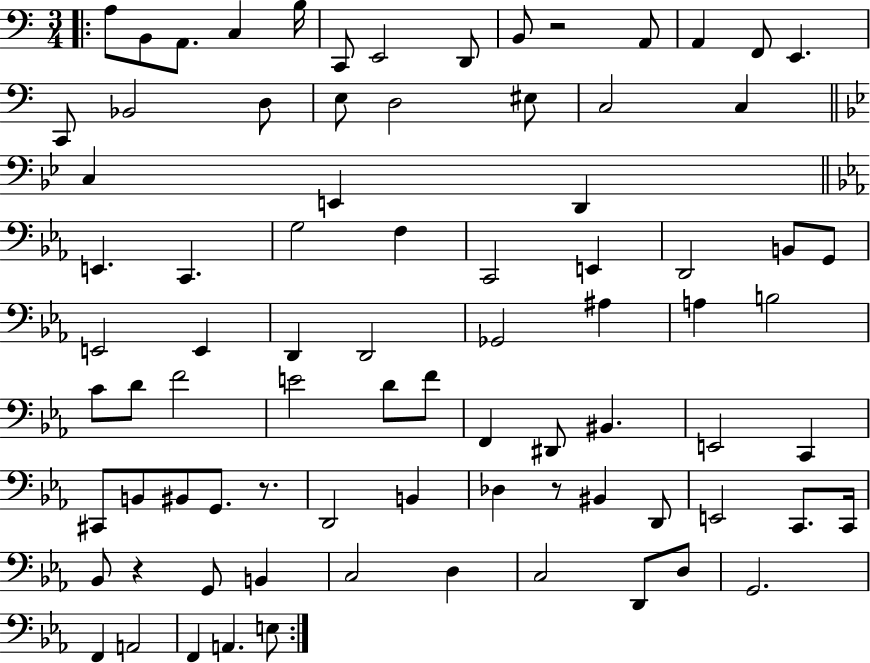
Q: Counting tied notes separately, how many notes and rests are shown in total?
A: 82